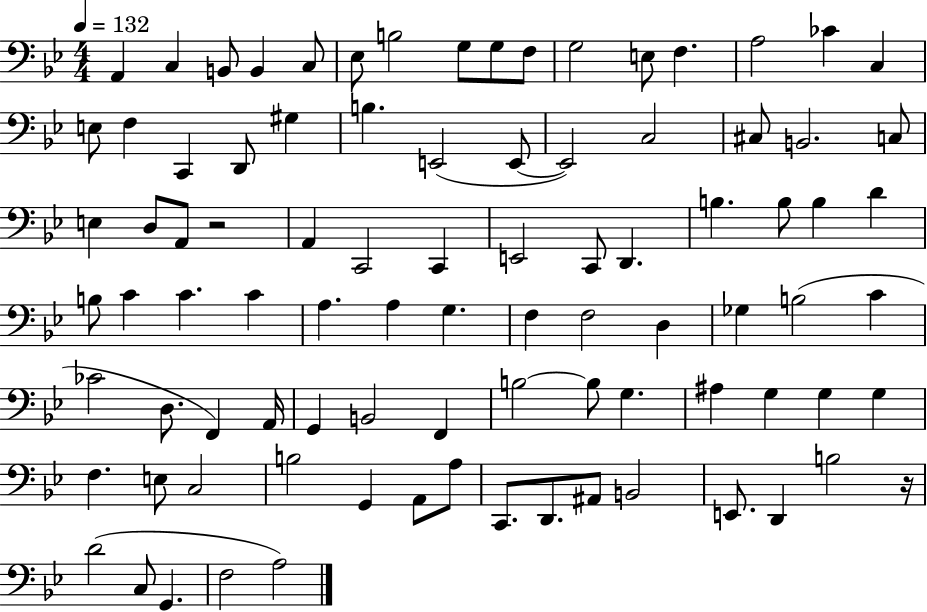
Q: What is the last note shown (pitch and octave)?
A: A3